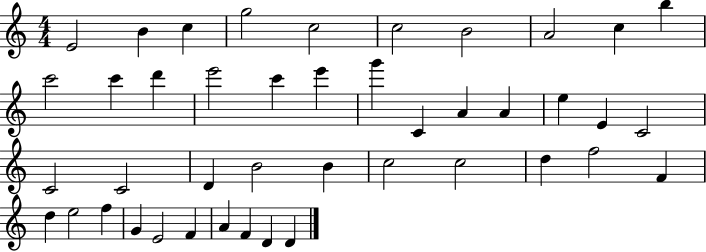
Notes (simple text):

E4/h B4/q C5/q G5/h C5/h C5/h B4/h A4/h C5/q B5/q C6/h C6/q D6/q E6/h C6/q E6/q G6/q C4/q A4/q A4/q E5/q E4/q C4/h C4/h C4/h D4/q B4/h B4/q C5/h C5/h D5/q F5/h F4/q D5/q E5/h F5/q G4/q E4/h F4/q A4/q F4/q D4/q D4/q